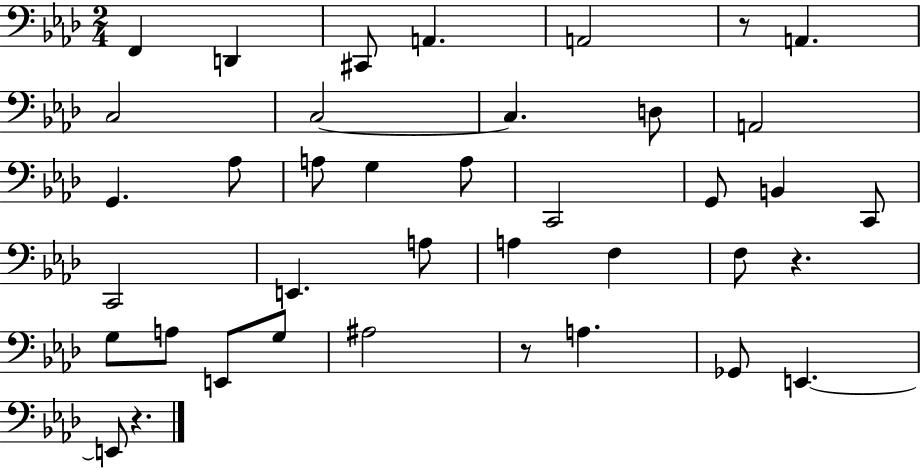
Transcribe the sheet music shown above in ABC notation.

X:1
T:
M:2/4
L:1/8
K:Ab clef=bass
F,,2 =D,,2 | ^C,, =A,,3 | =A,,4 | z =A,,3 |
C,4 | C,4- | C,3 =D, | =A,,4 |
G,,3 A, | =A, G,2 =A, | C,,4 | G,, =B,,2 C,, |
C,,4 | =E,,3 =A, | =A,2 F,2 | F, z3 |
G, =A, =E,, G, | ^A,4 | z =A,3 | _G,, =E,,3- |
=E,, z3 |]